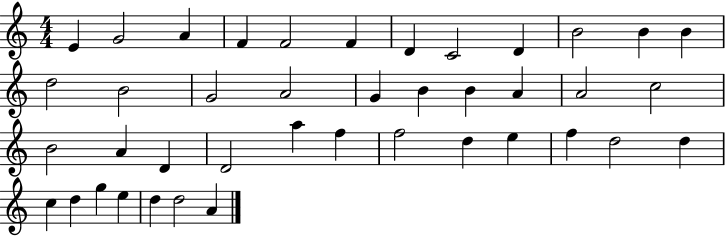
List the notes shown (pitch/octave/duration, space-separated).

E4/q G4/h A4/q F4/q F4/h F4/q D4/q C4/h D4/q B4/h B4/q B4/q D5/h B4/h G4/h A4/h G4/q B4/q B4/q A4/q A4/h C5/h B4/h A4/q D4/q D4/h A5/q F5/q F5/h D5/q E5/q F5/q D5/h D5/q C5/q D5/q G5/q E5/q D5/q D5/h A4/q